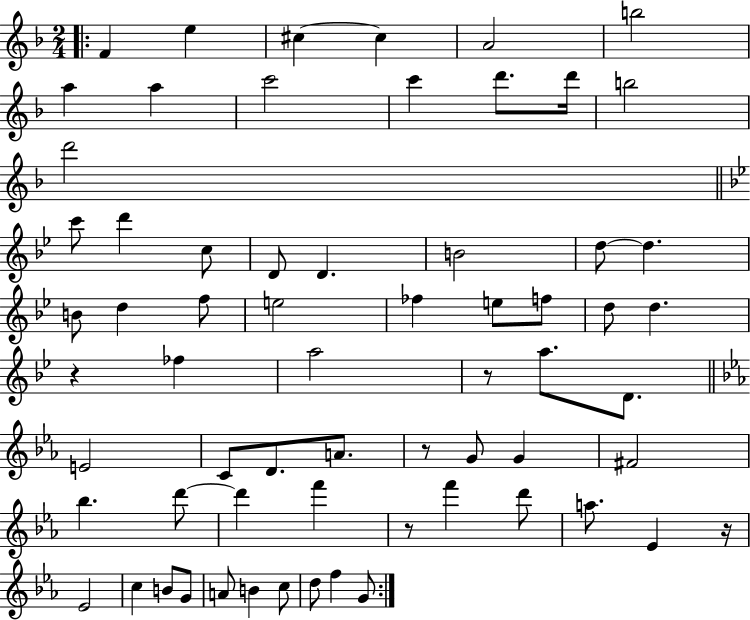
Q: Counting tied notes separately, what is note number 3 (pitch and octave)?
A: C#5